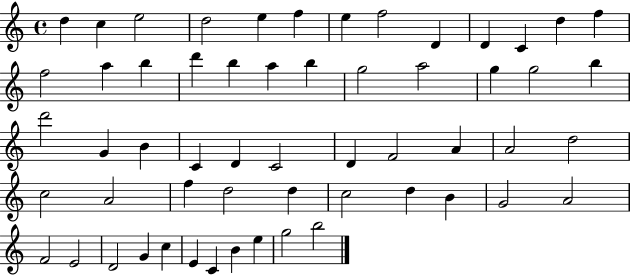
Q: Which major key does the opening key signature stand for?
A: C major